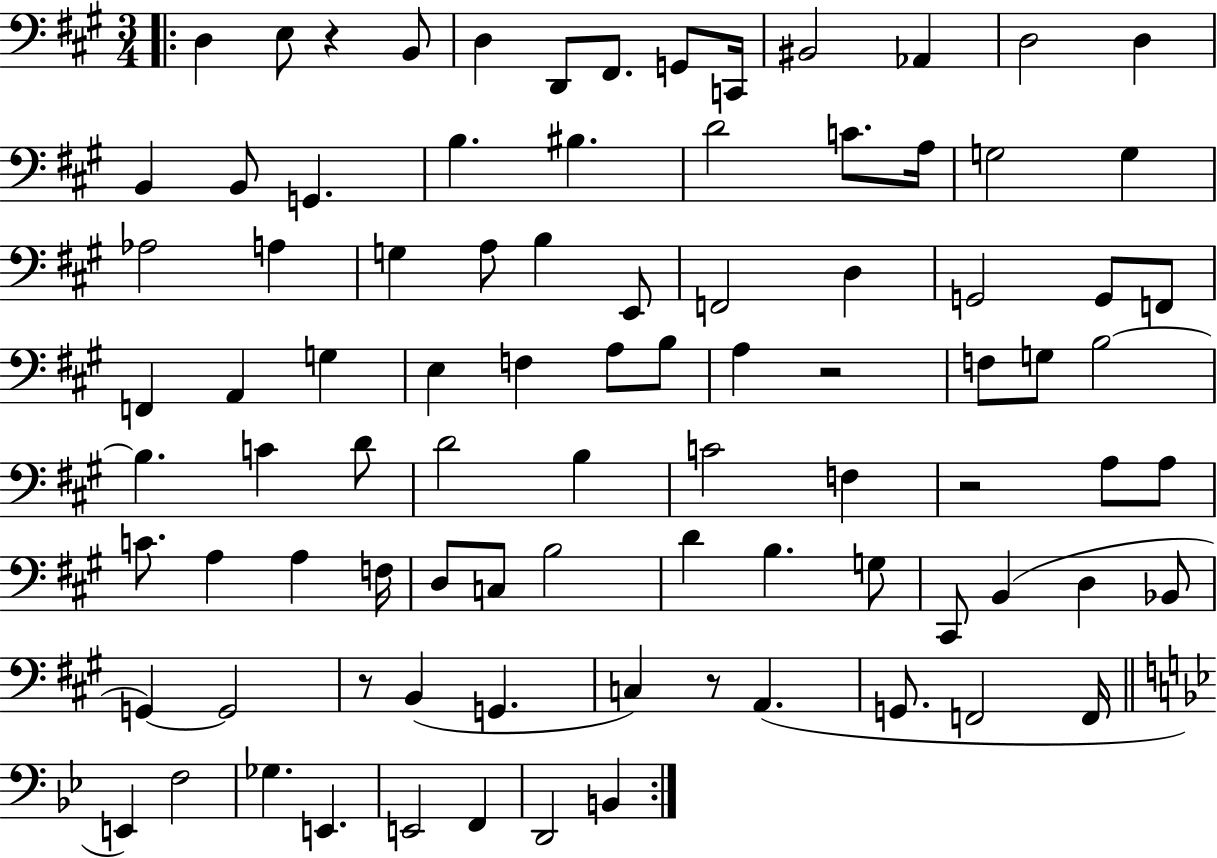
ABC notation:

X:1
T:
M:3/4
L:1/8
K:A clef=bass
|: D,2 E, z2 B,, | D,2 D,, F,,3/2 =G,, =C,,/2 | ^B,,4 _A,,2 | D,4 D,2 |
B,,2 B,, =G,,3 | B,3 ^B,3 | D4 =C3/2 A,/2 | =G,4 =G,2 |
_A,4 =A,2 | =G,2 A, B,2 E,, | =F,,4 D,2 | =G,,4 =G,, =F,, |
=F,,2 A,,2 =G,2 | E,2 =F,2 A, B, | A,2 z4 | =F, =G, B,4- |
B,3 =C2 D | D4 B,2 | =C4 =F,2 | z4 A, A, |
=C3/2 A,2 A,2 =F,/2 | D, =C, B,4 | D2 B,3 =G, | C,, (B,,2 D,2 _B,, |
=G,,2-) =G,,4 | z (B,,2 =G,,3 | =C,2) z (A,,3 | =G,,3/2 =F,,4 =F,,/2 ||
K:Bb clef=bass
=E,,2) F,4 | _G,3 =E,,3 | =E,,4 F,,2 | D,,4 =B,,2 :|